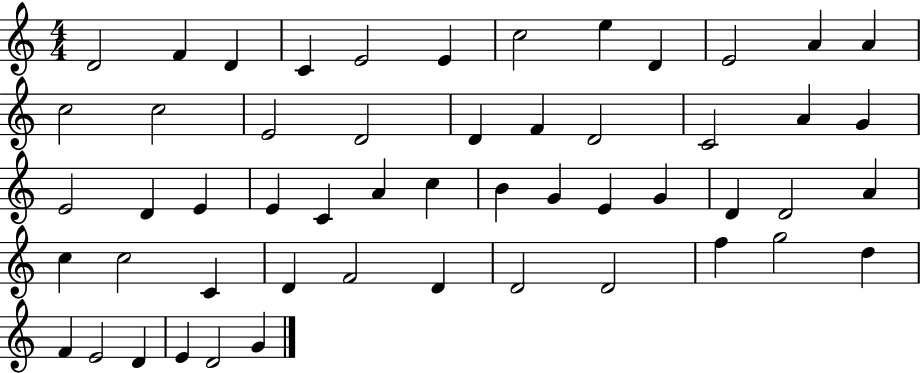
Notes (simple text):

D4/h F4/q D4/q C4/q E4/h E4/q C5/h E5/q D4/q E4/h A4/q A4/q C5/h C5/h E4/h D4/h D4/q F4/q D4/h C4/h A4/q G4/q E4/h D4/q E4/q E4/q C4/q A4/q C5/q B4/q G4/q E4/q G4/q D4/q D4/h A4/q C5/q C5/h C4/q D4/q F4/h D4/q D4/h D4/h F5/q G5/h D5/q F4/q E4/h D4/q E4/q D4/h G4/q